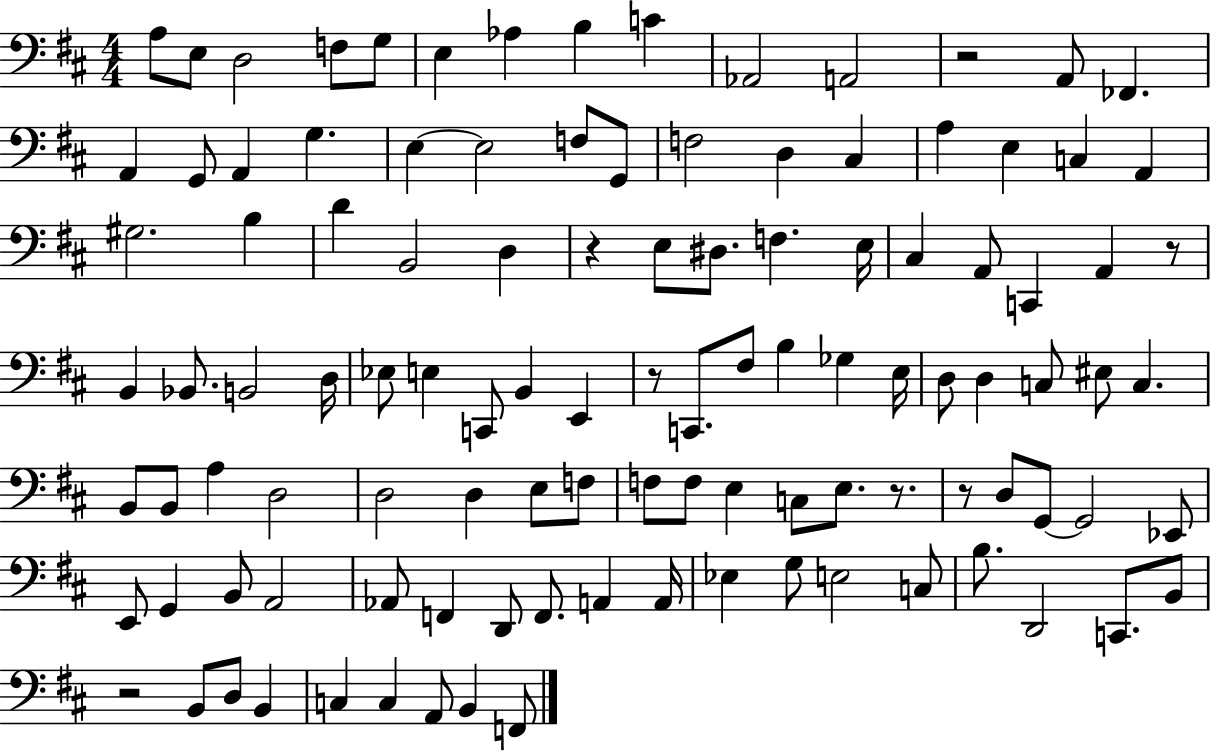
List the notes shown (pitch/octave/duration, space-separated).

A3/e E3/e D3/h F3/e G3/e E3/q Ab3/q B3/q C4/q Ab2/h A2/h R/h A2/e Fb2/q. A2/q G2/e A2/q G3/q. E3/q E3/h F3/e G2/e F3/h D3/q C#3/q A3/q E3/q C3/q A2/q G#3/h. B3/q D4/q B2/h D3/q R/q E3/e D#3/e. F3/q. E3/s C#3/q A2/e C2/q A2/q R/e B2/q Bb2/e. B2/h D3/s Eb3/e E3/q C2/e B2/q E2/q R/e C2/e. F#3/e B3/q Gb3/q E3/s D3/e D3/q C3/e E#3/e C3/q. B2/e B2/e A3/q D3/h D3/h D3/q E3/e F3/e F3/e F3/e E3/q C3/e E3/e. R/e. R/e D3/e G2/e G2/h Eb2/e E2/e G2/q B2/e A2/h Ab2/e F2/q D2/e F2/e. A2/q A2/s Eb3/q G3/e E3/h C3/e B3/e. D2/h C2/e. B2/e R/h B2/e D3/e B2/q C3/q C3/q A2/e B2/q F2/e